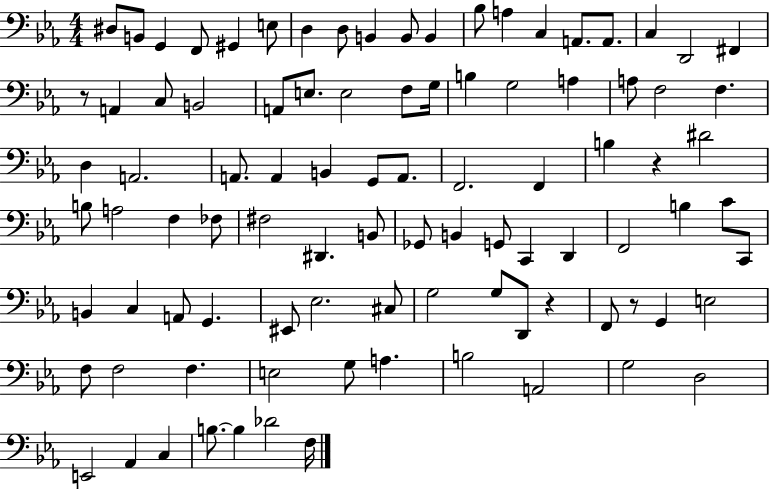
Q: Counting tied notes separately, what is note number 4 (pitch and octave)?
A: F2